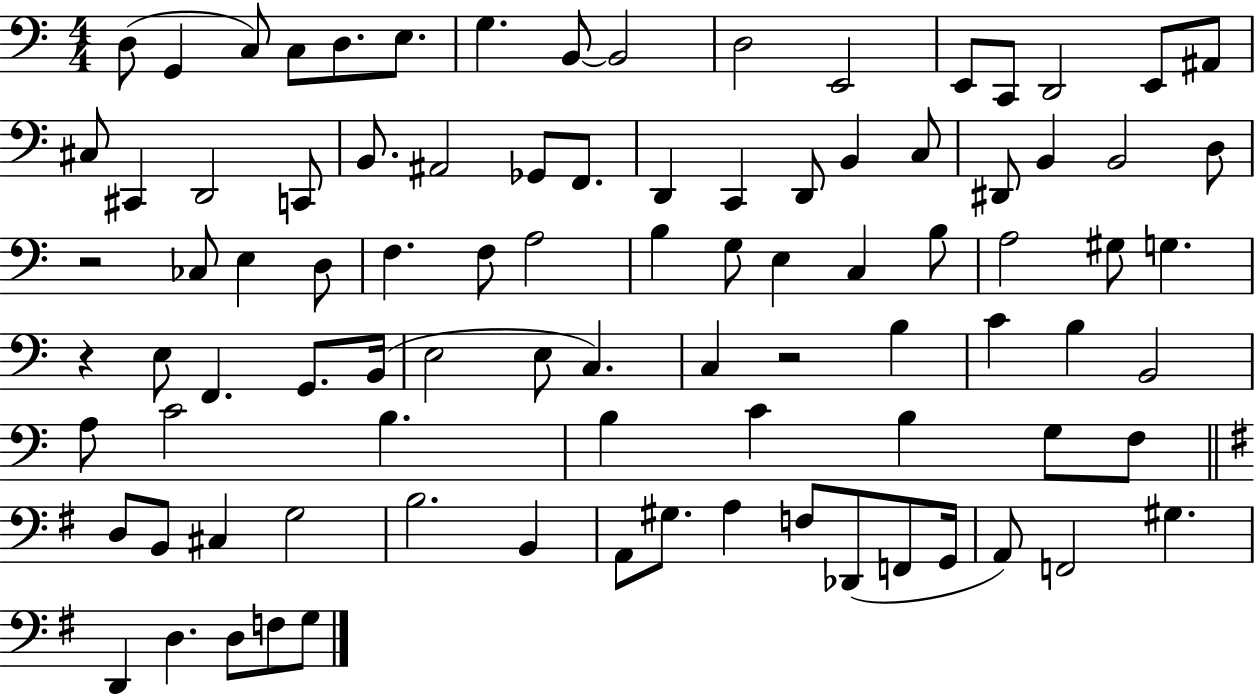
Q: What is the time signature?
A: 4/4